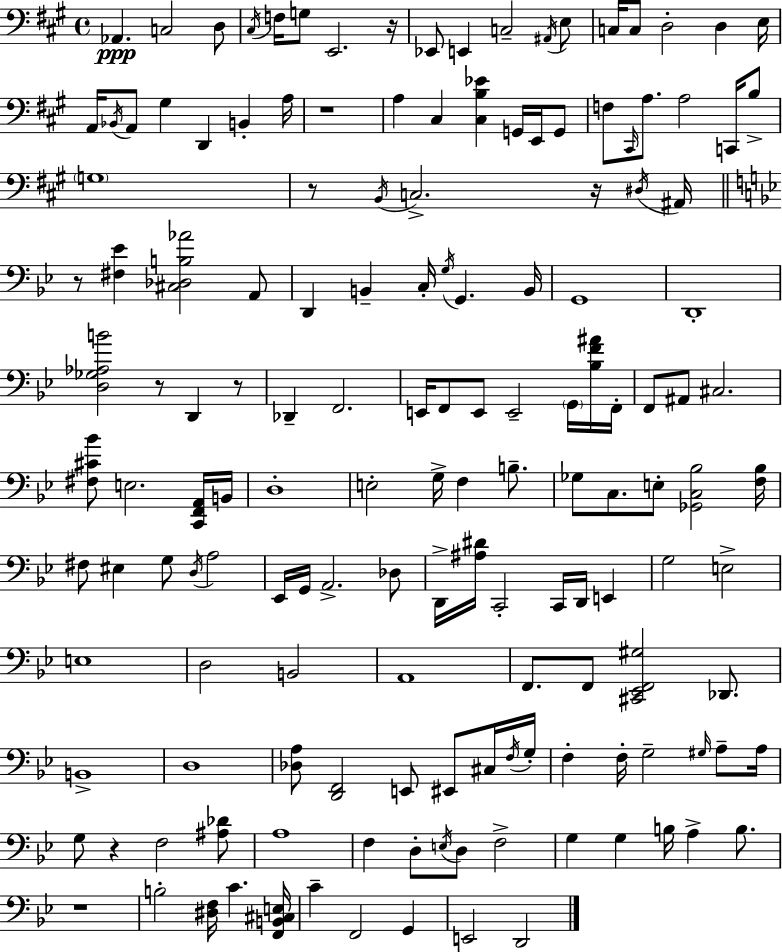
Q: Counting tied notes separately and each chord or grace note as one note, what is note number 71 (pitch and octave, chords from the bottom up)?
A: D3